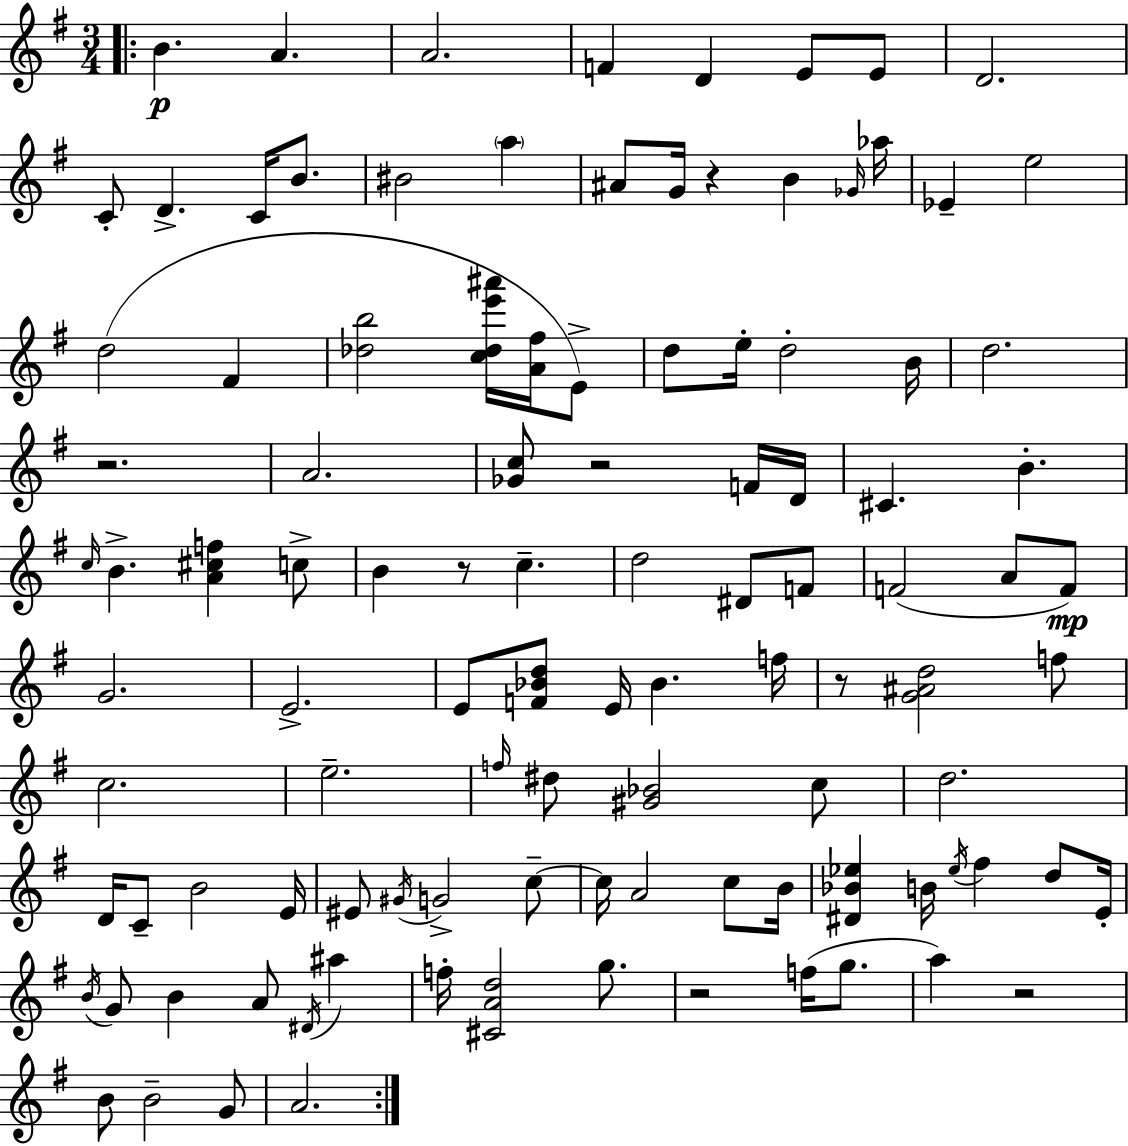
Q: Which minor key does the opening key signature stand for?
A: E minor